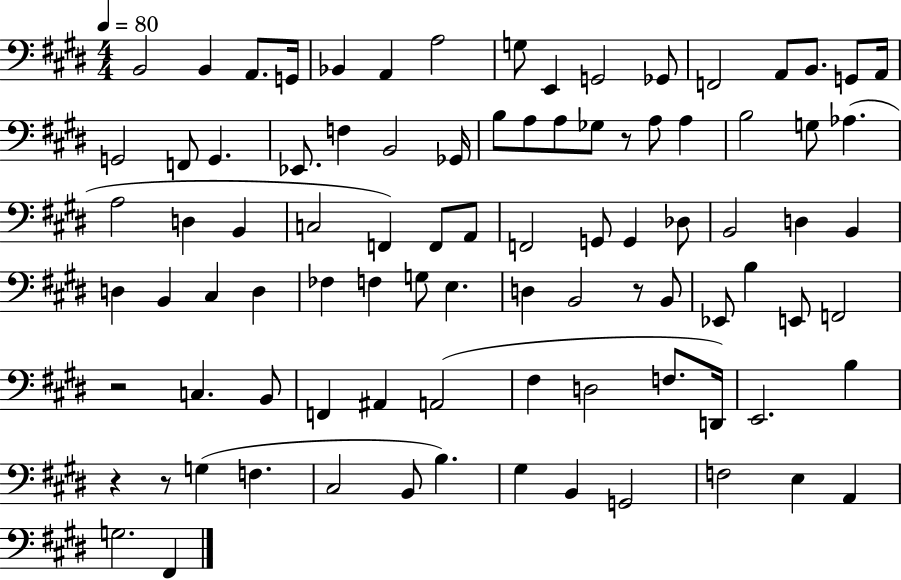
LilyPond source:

{
  \clef bass
  \numericTimeSignature
  \time 4/4
  \key e \major
  \tempo 4 = 80
  b,2 b,4 a,8. g,16 | bes,4 a,4 a2 | g8 e,4 g,2 ges,8 | f,2 a,8 b,8. g,8 a,16 | \break g,2 f,8 g,4. | ees,8. f4 b,2 ges,16 | b8 a8 a8 ges8 r8 a8 a4 | b2 g8 aes4.( | \break a2 d4 b,4 | c2 f,4) f,8 a,8 | f,2 g,8 g,4 des8 | b,2 d4 b,4 | \break d4 b,4 cis4 d4 | fes4 f4 g8 e4. | d4 b,2 r8 b,8 | ees,8 b4 e,8 f,2 | \break r2 c4. b,8 | f,4 ais,4 a,2( | fis4 d2 f8. d,16) | e,2. b4 | \break r4 r8 g4( f4. | cis2 b,8 b4.) | gis4 b,4 g,2 | f2 e4 a,4 | \break g2. fis,4 | \bar "|."
}